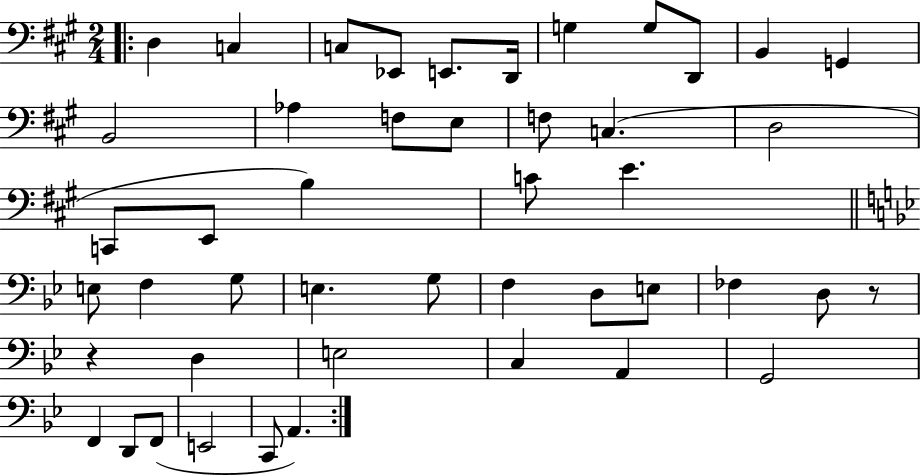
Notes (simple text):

D3/q C3/q C3/e Eb2/e E2/e. D2/s G3/q G3/e D2/e B2/q G2/q B2/h Ab3/q F3/e E3/e F3/e C3/q. D3/h C2/e E2/e B3/q C4/e E4/q. E3/e F3/q G3/e E3/q. G3/e F3/q D3/e E3/e Fb3/q D3/e R/e R/q D3/q E3/h C3/q A2/q G2/h F2/q D2/e F2/e E2/h C2/e A2/q.